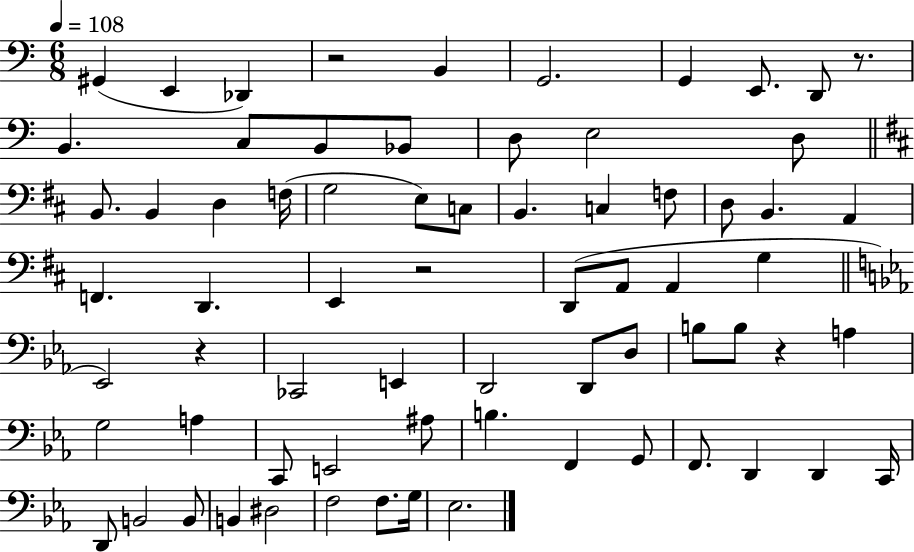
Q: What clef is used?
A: bass